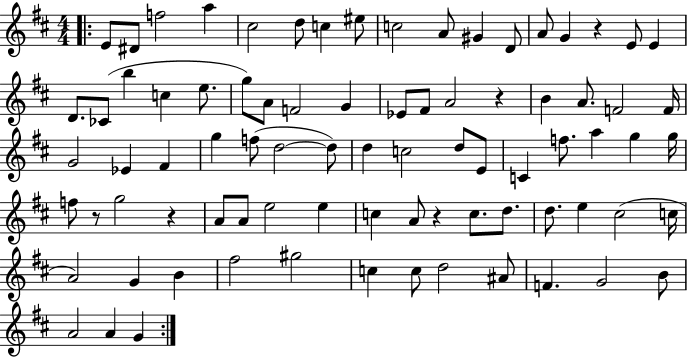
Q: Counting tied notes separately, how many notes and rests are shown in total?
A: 82